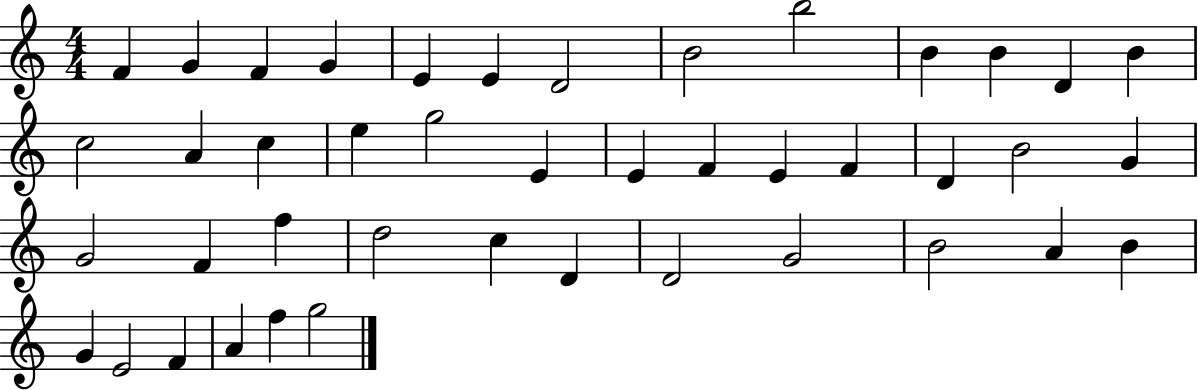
{
  \clef treble
  \numericTimeSignature
  \time 4/4
  \key c \major
  f'4 g'4 f'4 g'4 | e'4 e'4 d'2 | b'2 b''2 | b'4 b'4 d'4 b'4 | \break c''2 a'4 c''4 | e''4 g''2 e'4 | e'4 f'4 e'4 f'4 | d'4 b'2 g'4 | \break g'2 f'4 f''4 | d''2 c''4 d'4 | d'2 g'2 | b'2 a'4 b'4 | \break g'4 e'2 f'4 | a'4 f''4 g''2 | \bar "|."
}